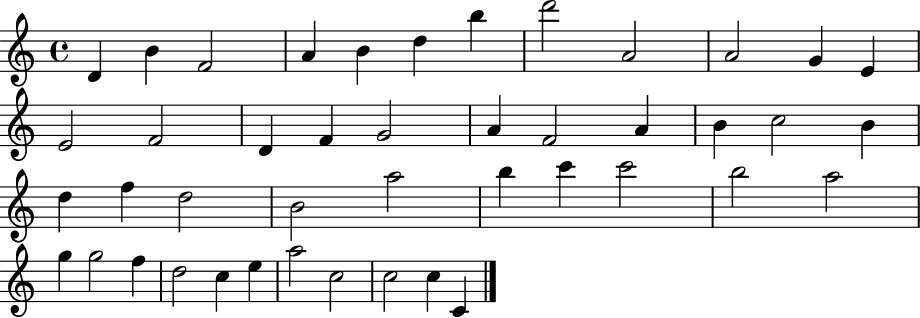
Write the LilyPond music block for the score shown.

{
  \clef treble
  \time 4/4
  \defaultTimeSignature
  \key c \major
  d'4 b'4 f'2 | a'4 b'4 d''4 b''4 | d'''2 a'2 | a'2 g'4 e'4 | \break e'2 f'2 | d'4 f'4 g'2 | a'4 f'2 a'4 | b'4 c''2 b'4 | \break d''4 f''4 d''2 | b'2 a''2 | b''4 c'''4 c'''2 | b''2 a''2 | \break g''4 g''2 f''4 | d''2 c''4 e''4 | a''2 c''2 | c''2 c''4 c'4 | \break \bar "|."
}